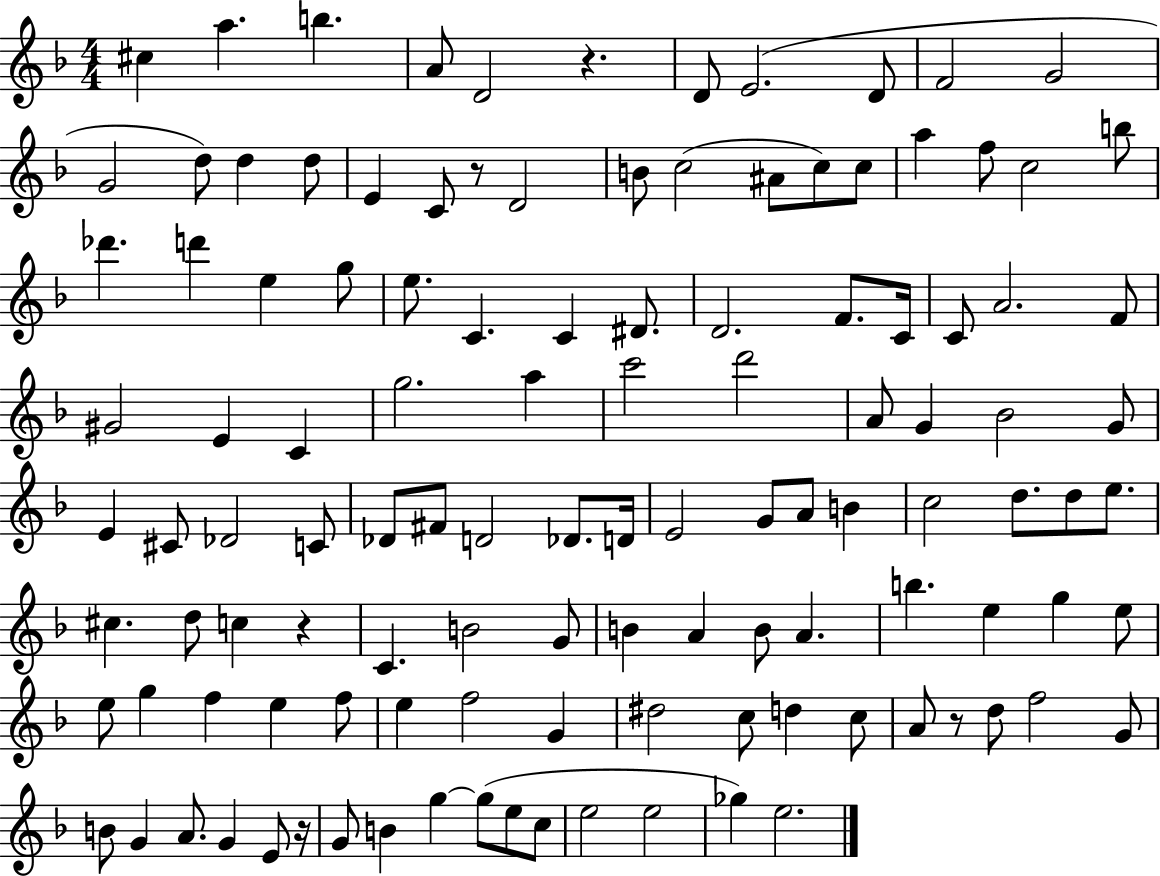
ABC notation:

X:1
T:
M:4/4
L:1/8
K:F
^c2 a3 =b3 | A D4 z3 | D (E6 D | F4 G4 |
G4 d) d2 d | E2 C z D4 | =B (c4 ^A c) c | a2 f c4 =b |
_d'3 =d'2 e2 g | e3/2 C3 C2 ^D3/2 | D6 F3/2 C/2 | C A6 F |
^G4 E2 C2 | g6 a2 | c'4 d'4 | A G2 B4 G |
E2 ^C _D4 =C | _D ^F =D4 _D3/2 =D/2 | E4 G A =B2 | c4 d3/2 d e3/2 |
^c3 d =c2 z2 | C3 =B4 G | =B2 A2 =B A3 | =b3 e2 g2 e |
e g2 f2 e2 f | e2 f4 G2 | ^d4 c =d2 c | A z d f4 G |
=B G2 A3/2 G2 E z/2 | G =B2 g2- (g e c | e4 e4 | _g2) e6 |]